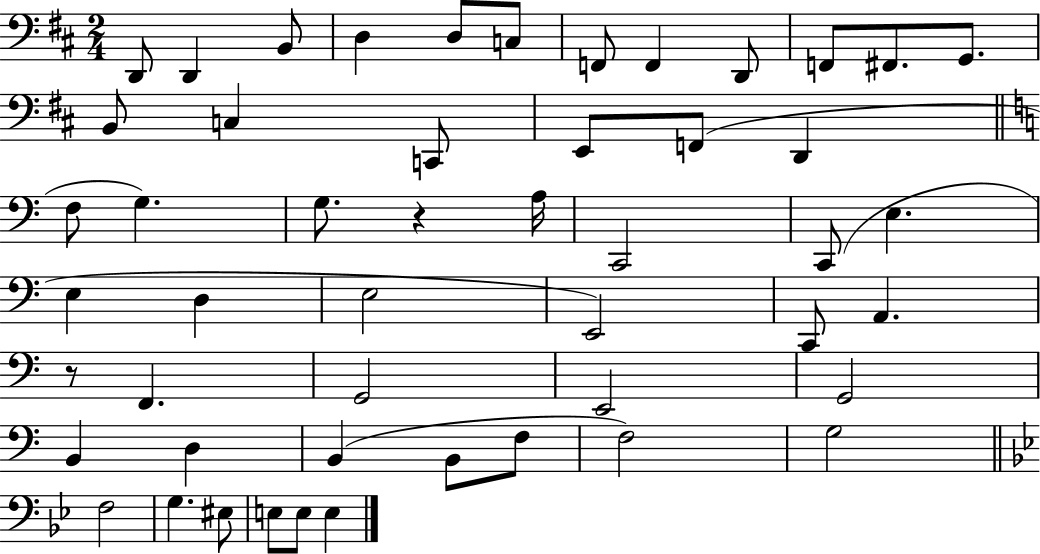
D2/e D2/q B2/e D3/q D3/e C3/e F2/e F2/q D2/e F2/e F#2/e. G2/e. B2/e C3/q C2/e E2/e F2/e D2/q F3/e G3/q. G3/e. R/q A3/s C2/h C2/e E3/q. E3/q D3/q E3/h E2/h C2/e A2/q. R/e F2/q. G2/h E2/h G2/h B2/q D3/q B2/q B2/e F3/e F3/h G3/h F3/h G3/q. E#3/e E3/e E3/e E3/q